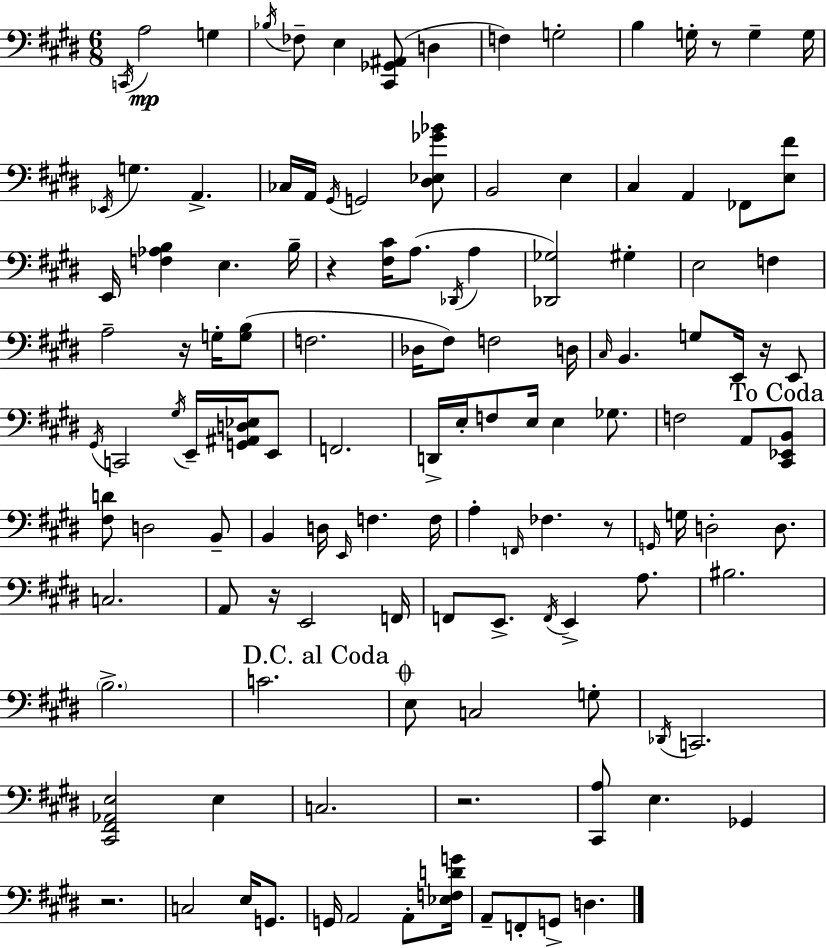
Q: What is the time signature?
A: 6/8